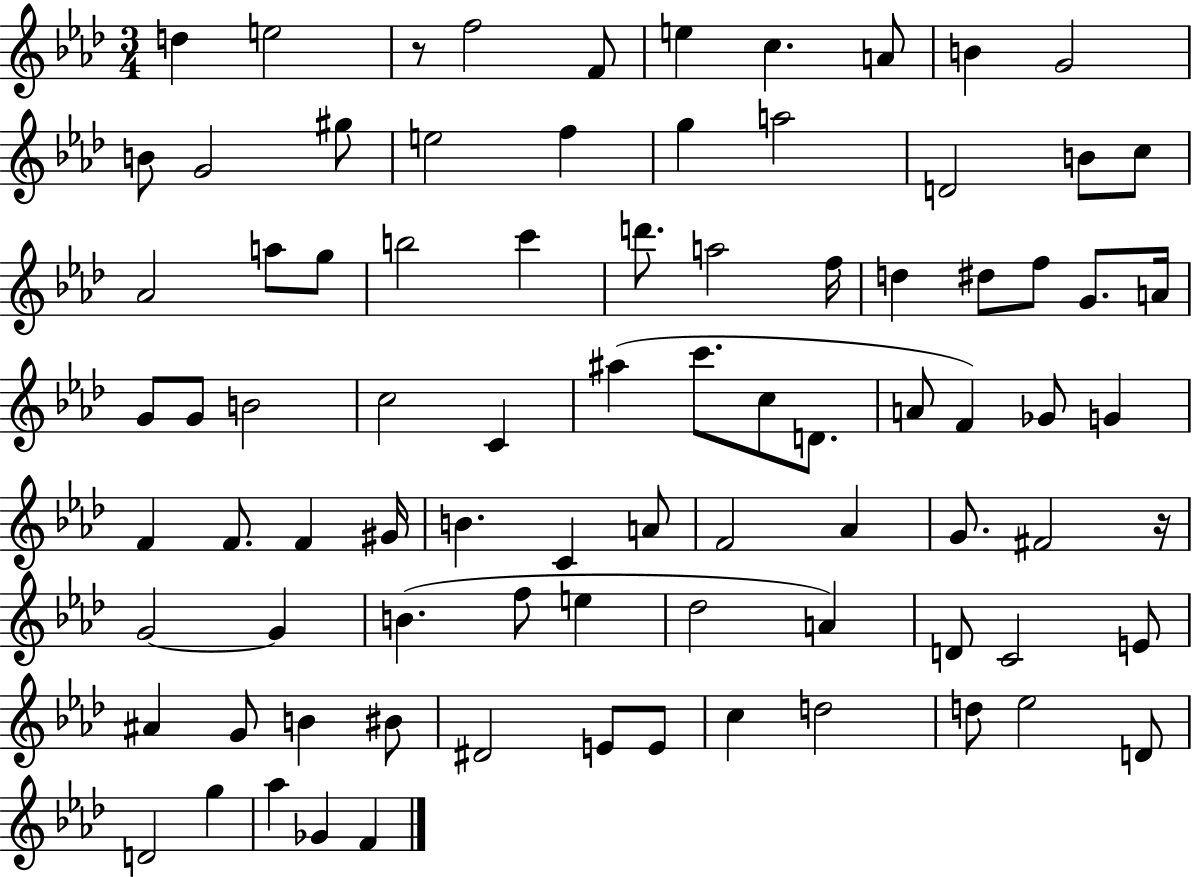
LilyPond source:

{
  \clef treble
  \numericTimeSignature
  \time 3/4
  \key aes \major
  d''4 e''2 | r8 f''2 f'8 | e''4 c''4. a'8 | b'4 g'2 | \break b'8 g'2 gis''8 | e''2 f''4 | g''4 a''2 | d'2 b'8 c''8 | \break aes'2 a''8 g''8 | b''2 c'''4 | d'''8. a''2 f''16 | d''4 dis''8 f''8 g'8. a'16 | \break g'8 g'8 b'2 | c''2 c'4 | ais''4( c'''8. c''8 d'8. | a'8 f'4) ges'8 g'4 | \break f'4 f'8. f'4 gis'16 | b'4. c'4 a'8 | f'2 aes'4 | g'8. fis'2 r16 | \break g'2~ g'4 | b'4.( f''8 e''4 | des''2 a'4) | d'8 c'2 e'8 | \break ais'4 g'8 b'4 bis'8 | dis'2 e'8 e'8 | c''4 d''2 | d''8 ees''2 d'8 | \break d'2 g''4 | aes''4 ges'4 f'4 | \bar "|."
}